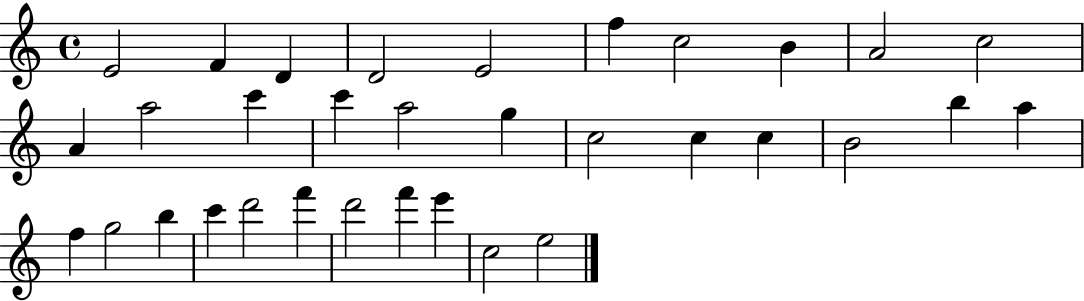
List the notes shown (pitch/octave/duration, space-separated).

E4/h F4/q D4/q D4/h E4/h F5/q C5/h B4/q A4/h C5/h A4/q A5/h C6/q C6/q A5/h G5/q C5/h C5/q C5/q B4/h B5/q A5/q F5/q G5/h B5/q C6/q D6/h F6/q D6/h F6/q E6/q C5/h E5/h